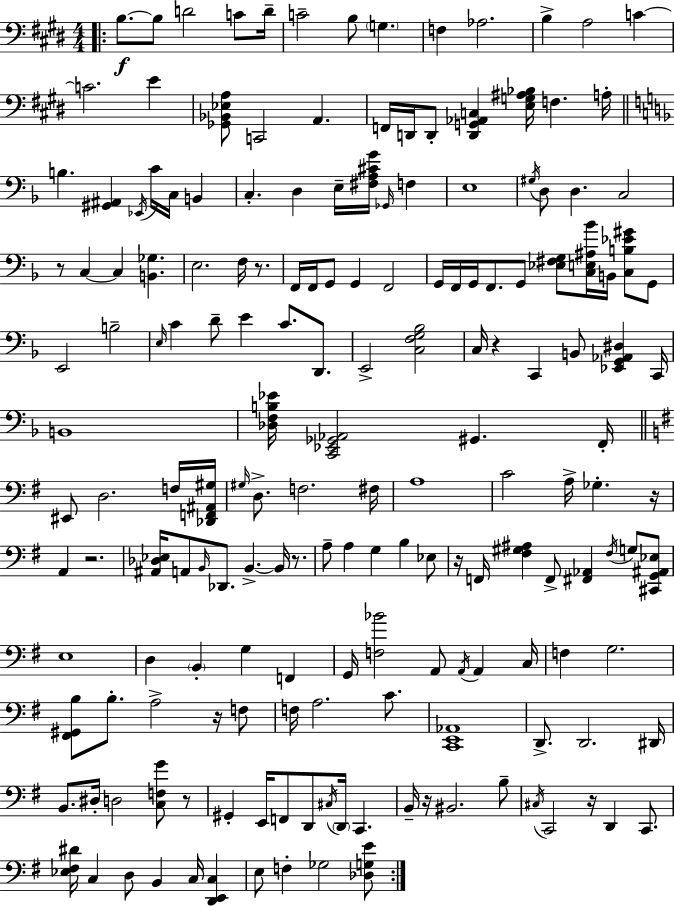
B3/e. B3/e D4/h C4/e D4/s C4/h B3/e G3/q. F3/q Ab3/h. B3/q A3/h C4/q C4/h. E4/q [Gb2,Bb2,Eb3,A3]/e C2/h A2/q. F2/s D2/s D2/e [D2,G2,Ab2,C3]/q [E3,G3,A#3,Bb3]/s F3/q. A3/s B3/q. [G#2,A#2]/q {Eb2/s} C4/s C3/s B2/q C3/q. D3/q E3/s [F#3,A3,C#4,G4]/s {Gb2/s} F3/q E3/w {G#3/s} D3/e D3/q. C3/h R/e C3/q C3/q [B2,Gb3]/q. E3/h. F3/s R/e. F2/s F2/s G2/e G2/q F2/h G2/s F2/s G2/s F2/e. G2/e [Eb3,F#3,G3]/e [C3,E3,A#3,Bb4]/s B2/s [C3,B3,Eb4,G#4]/e G2/e E2/h B3/h {E3/s} C4/q D4/e E4/q C4/e. D2/e. E2/h [C3,F3,G3,Bb3]/h C3/s R/q C2/q B2/e [Eb2,G2,Ab2,D#3]/q C2/s B2/w [Db3,F3,B3,Eb4]/s [C2,Eb2,Gb2,Ab2]/h G#2/q. F2/s E#2/e D3/h. F3/s [Db2,F2,A#2,G#3]/s {G#3/s} D3/e. F3/h. F#3/s A3/w C4/h A3/s Gb3/q. R/s A2/q R/h. [A#2,Db3,Eb3]/s A2/e {B2/s} Db2/e. B2/q. B2/s R/e. A3/e A3/q G3/q B3/q Eb3/e R/s F2/s [F#3,G#3,A#3]/q F2/e [F#2,Ab2]/q {F#3/s} G3/e [C#2,G2,A#2,Eb3]/e E3/w D3/q B2/q G3/q F2/q G2/s [F3,Bb4]/h A2/e {A2/s} A2/q C3/s F3/q G3/h. [F#2,G#2,B3]/e B3/e. A3/h R/s F3/e F3/s A3/h. C4/e. [C2,E2,Ab2]/w D2/e. D2/h. D#2/s B2/e. D#3/s D3/h [C3,F3,G4]/e R/e G#2/q E2/s F2/e D2/e {C#3/s} D2/s C2/q. B2/s R/s B#2/h. B3/e {C#3/s} C2/h R/s D2/q C2/e. [Eb3,F#3,D#4]/s C3/q D3/e B2/q C3/s [D2,E2,C3]/q E3/e F3/q Gb3/h [Db3,G3,E4]/e